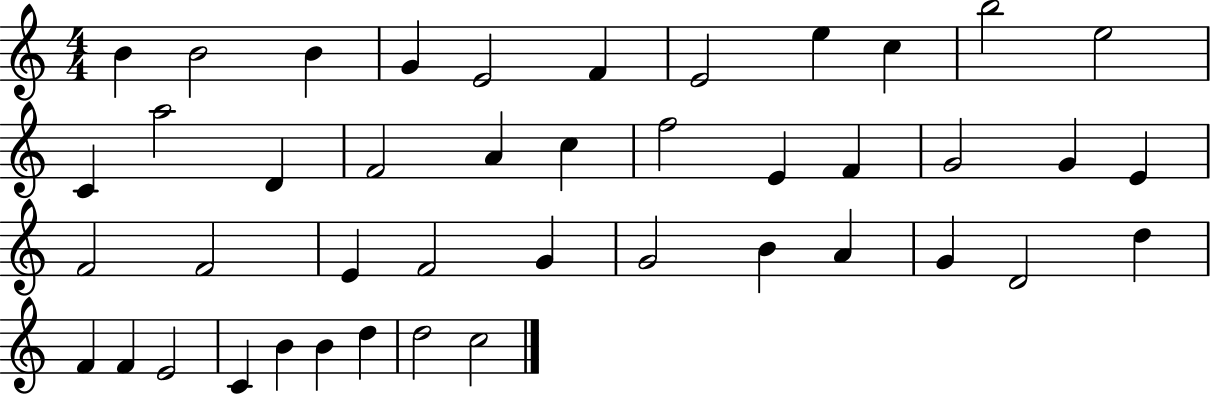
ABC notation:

X:1
T:
M:4/4
L:1/8
K:C
B2 B4 B2 | G2 E4 F2 | E4 e2 c2 | b4 e4 |
C2 a4 D2 | F4 A2 c2 | f4 E2 F2 | G4 G2 E2 |
F4 F4 | E2 F4 G2 | G4 B2 A2 | G2 D4 d2 |
F2 F2 E4 | C2 B2 B2 d2 | d4 c4 |]